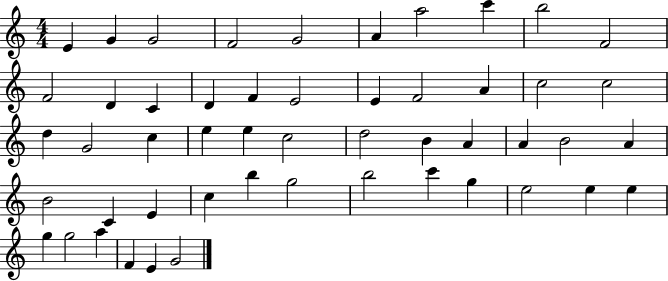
{
  \clef treble
  \numericTimeSignature
  \time 4/4
  \key c \major
  e'4 g'4 g'2 | f'2 g'2 | a'4 a''2 c'''4 | b''2 f'2 | \break f'2 d'4 c'4 | d'4 f'4 e'2 | e'4 f'2 a'4 | c''2 c''2 | \break d''4 g'2 c''4 | e''4 e''4 c''2 | d''2 b'4 a'4 | a'4 b'2 a'4 | \break b'2 c'4 e'4 | c''4 b''4 g''2 | b''2 c'''4 g''4 | e''2 e''4 e''4 | \break g''4 g''2 a''4 | f'4 e'4 g'2 | \bar "|."
}